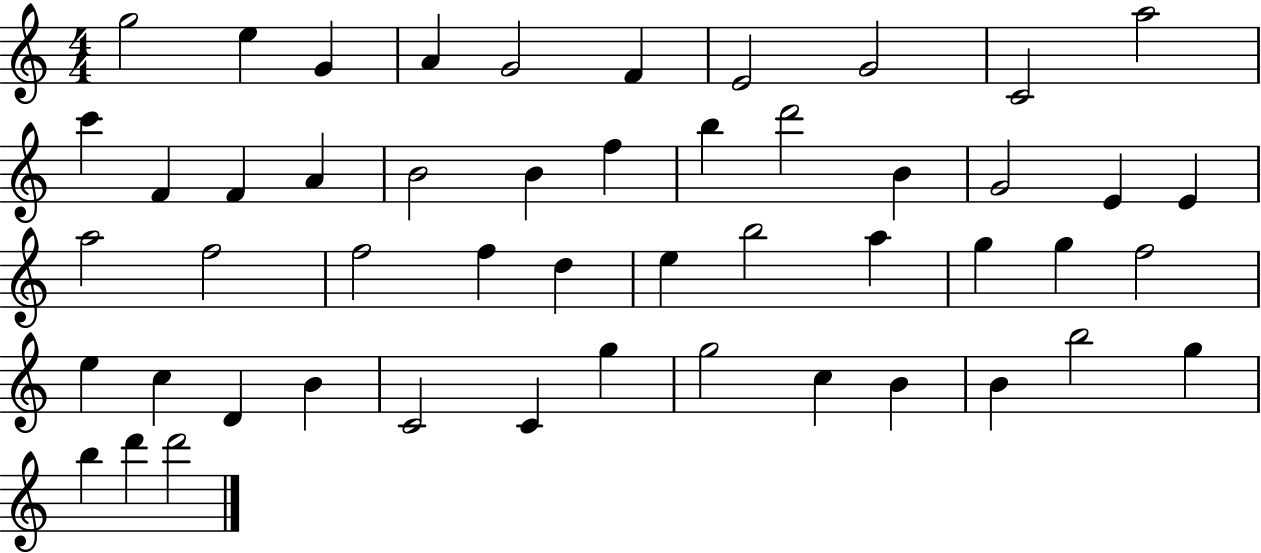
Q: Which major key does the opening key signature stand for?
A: C major